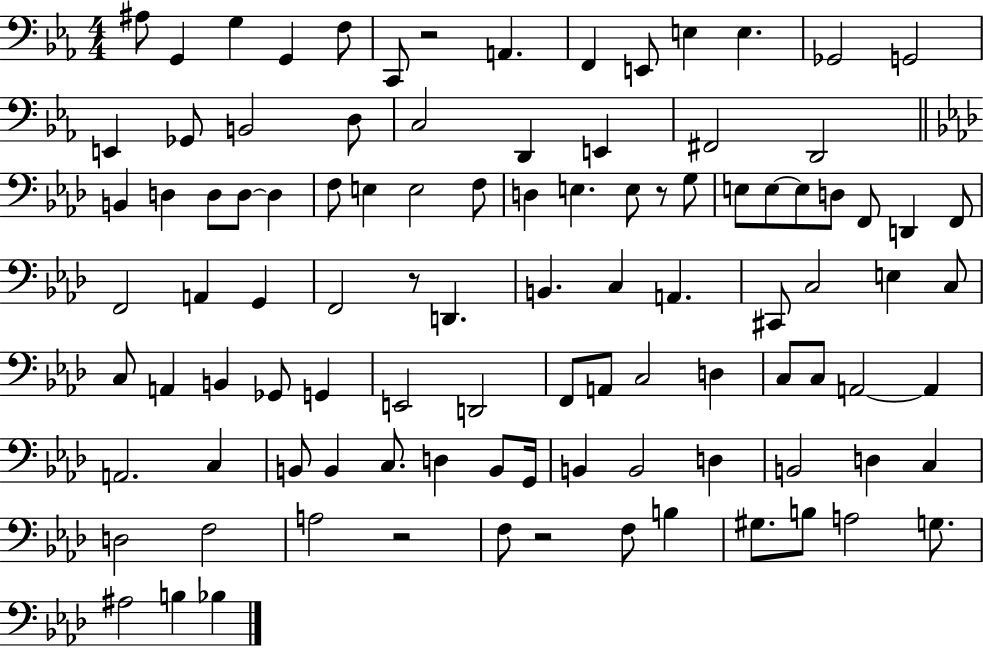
{
  \clef bass
  \numericTimeSignature
  \time 4/4
  \key ees \major
  ais8 g,4 g4 g,4 f8 | c,8 r2 a,4. | f,4 e,8 e4 e4. | ges,2 g,2 | \break e,4 ges,8 b,2 d8 | c2 d,4 e,4 | fis,2 d,2 | \bar "||" \break \key aes \major b,4 d4 d8 d8~ d4 | f8 e4 e2 f8 | d4 e4. e8 r8 g8 | e8 e8~ e8 d8 f,8 d,4 f,8 | \break f,2 a,4 g,4 | f,2 r8 d,4. | b,4. c4 a,4. | cis,8 c2 e4 c8 | \break c8 a,4 b,4 ges,8 g,4 | e,2 d,2 | f,8 a,8 c2 d4 | c8 c8 a,2~ a,4 | \break a,2. c4 | b,8 b,4 c8. d4 b,8 g,16 | b,4 b,2 d4 | b,2 d4 c4 | \break d2 f2 | a2 r2 | f8 r2 f8 b4 | gis8. b8 a2 g8. | \break ais2 b4 bes4 | \bar "|."
}